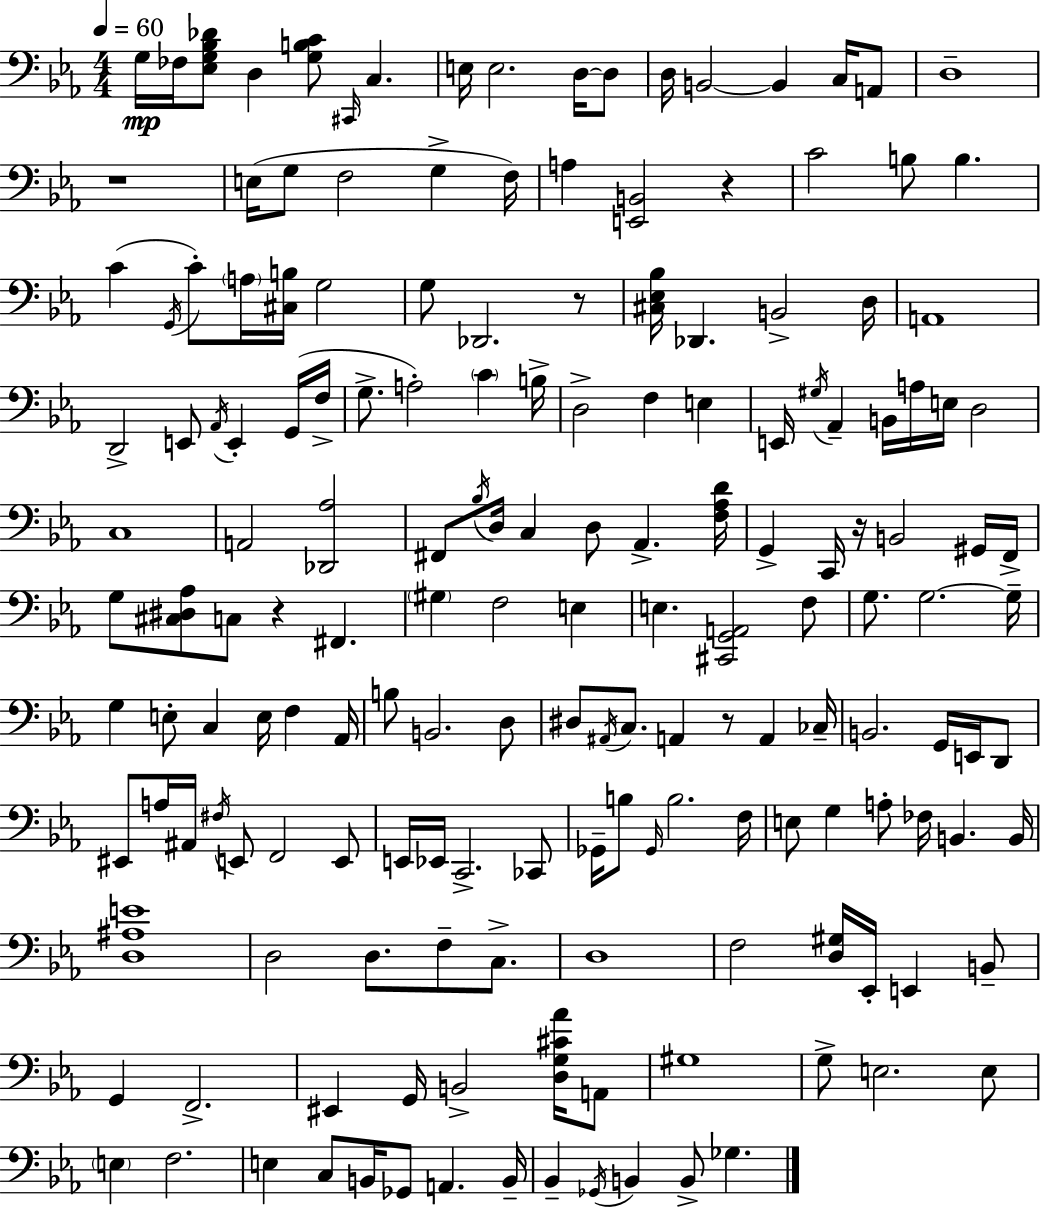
G3/s Fb3/s [Eb3,G3,Bb3,Db4]/e D3/q [G3,B3,C4]/e {C#2/s} C3/q. E3/s E3/h. D3/s D3/e D3/s B2/h B2/q C3/s A2/e D3/w R/w E3/s G3/e F3/h G3/q F3/s A3/q [E2,B2]/h R/q C4/h B3/e B3/q. C4/q {G2/s} C4/e A3/s [C#3,B3]/s G3/h G3/e Db2/h. R/e [C#3,Eb3,Bb3]/s Db2/q. B2/h D3/s A2/w D2/h E2/e {Ab2/s} E2/q G2/s F3/s G3/e. A3/h C4/q B3/s D3/h F3/q E3/q E2/s {G#3/s} Ab2/q B2/s A3/s E3/s D3/h C3/w A2/h [Db2,Ab3]/h F#2/e {Bb3/s} D3/s C3/q D3/e Ab2/q. [F3,Ab3,D4]/s G2/q C2/s R/s B2/h G#2/s F2/s G3/e [C#3,D#3,Ab3]/e C3/e R/q F#2/q. G#3/q F3/h E3/q E3/q. [C#2,G2,A2]/h F3/e G3/e. G3/h. G3/s G3/q E3/e C3/q E3/s F3/q Ab2/s B3/e B2/h. D3/e D#3/e {A#2/s} C3/e. A2/q R/e A2/q Cb3/s B2/h. G2/s E2/s D2/e E#2/e A3/s A#2/s {F#3/s} E2/e F2/h E2/e E2/s Eb2/s C2/h. Cb2/e Gb2/s B3/e {Gb2/s} B3/h. F3/s E3/e G3/q A3/e Fb3/s B2/q. B2/s [D3,A#3,E4]/w D3/h D3/e. F3/e C3/e. D3/w F3/h [D3,G#3]/s Eb2/s E2/q B2/e G2/q F2/h. E#2/q G2/s B2/h [D3,G3,C#4,Ab4]/s A2/e G#3/w G3/e E3/h. E3/e E3/q F3/h. E3/q C3/e B2/s Gb2/e A2/q. B2/s Bb2/q {Gb2/s} B2/q B2/e Gb3/q.